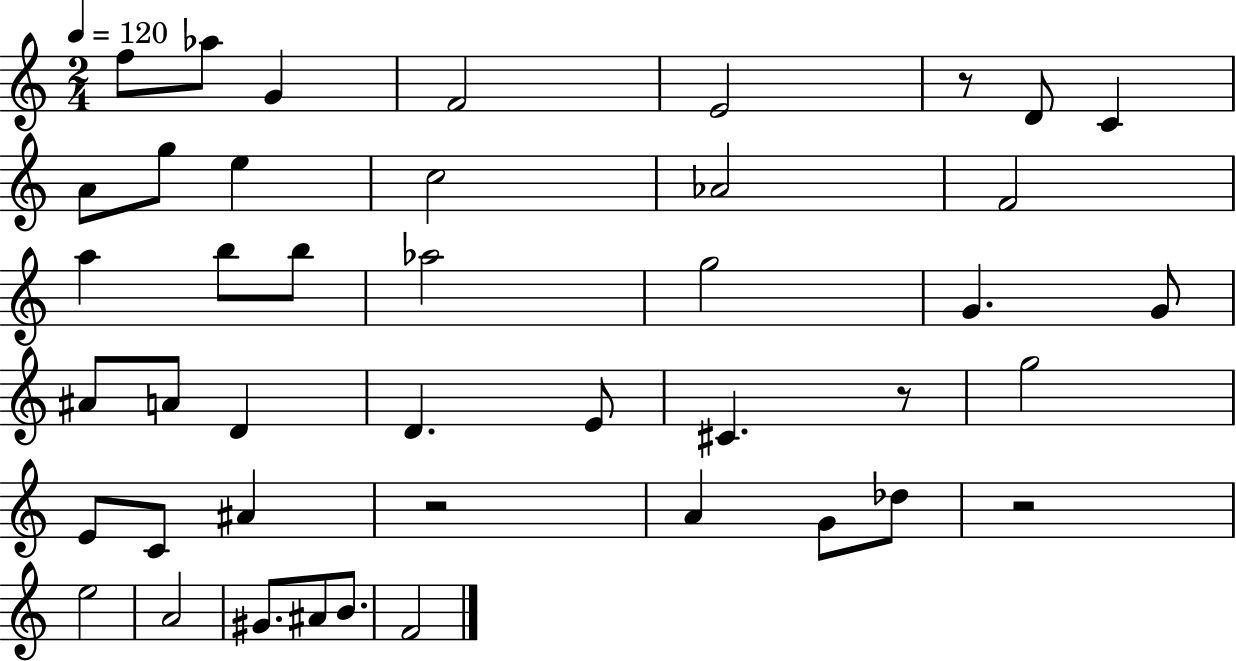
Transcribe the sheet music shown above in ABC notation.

X:1
T:
M:2/4
L:1/8
Q:1/4=120
K:C
f _a G2 | F4 | E4 | z D C2 |
A g e2 | c4 | _A4 | F4 |
a2 b b | _a4 | g4 | G3 G |
^A =A D2 | D3 E | ^C3 z | g4 |
E C ^A2 | z4 | A2 G _d | z4 |
e4 | A4 | ^G3/2 ^A B3/2 | F4 |]